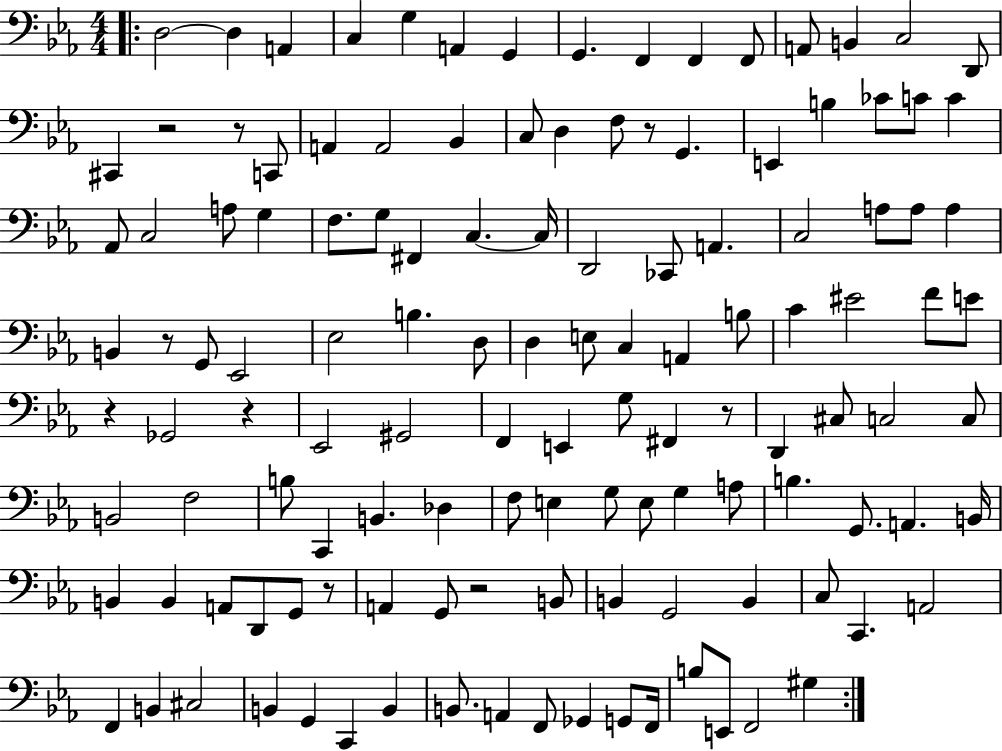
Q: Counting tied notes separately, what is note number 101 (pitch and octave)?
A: A2